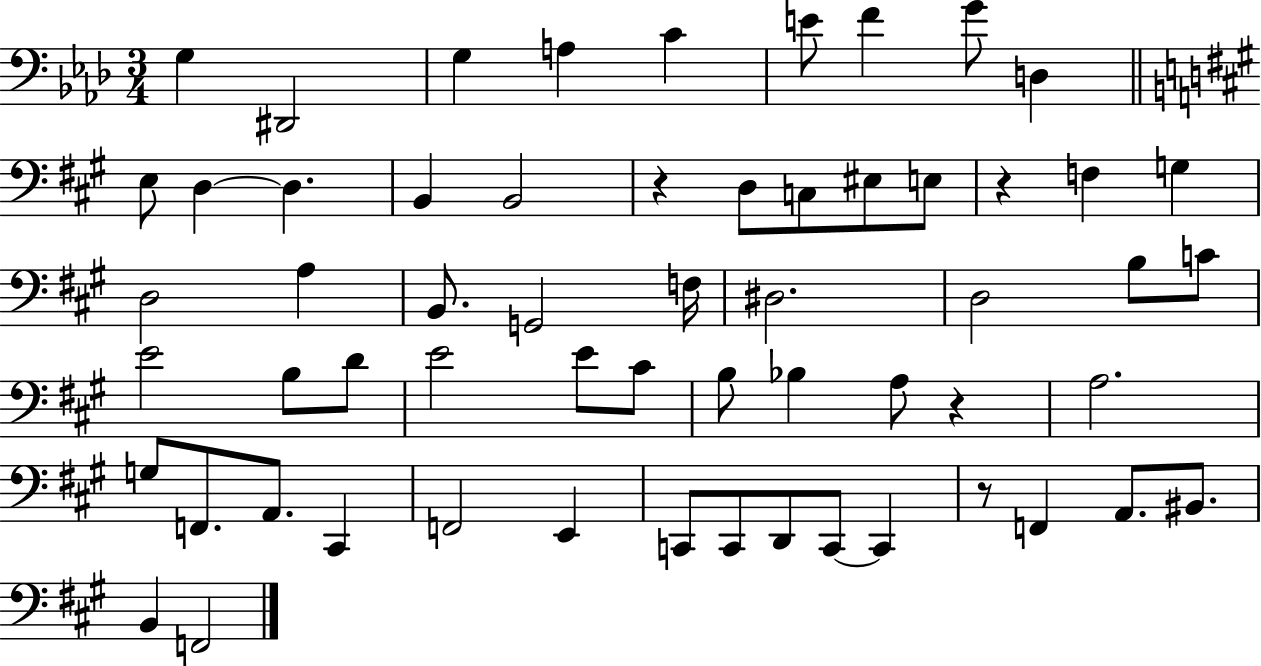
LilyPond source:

{
  \clef bass
  \numericTimeSignature
  \time 3/4
  \key aes \major
  g4 dis,2 | g4 a4 c'4 | e'8 f'4 g'8 d4 | \bar "||" \break \key a \major e8 d4~ d4. | b,4 b,2 | r4 d8 c8 eis8 e8 | r4 f4 g4 | \break d2 a4 | b,8. g,2 f16 | dis2. | d2 b8 c'8 | \break e'2 b8 d'8 | e'2 e'8 cis'8 | b8 bes4 a8 r4 | a2. | \break g8 f,8. a,8. cis,4 | f,2 e,4 | c,8 c,8 d,8 c,8~ c,4 | r8 f,4 a,8. bis,8. | \break b,4 f,2 | \bar "|."
}